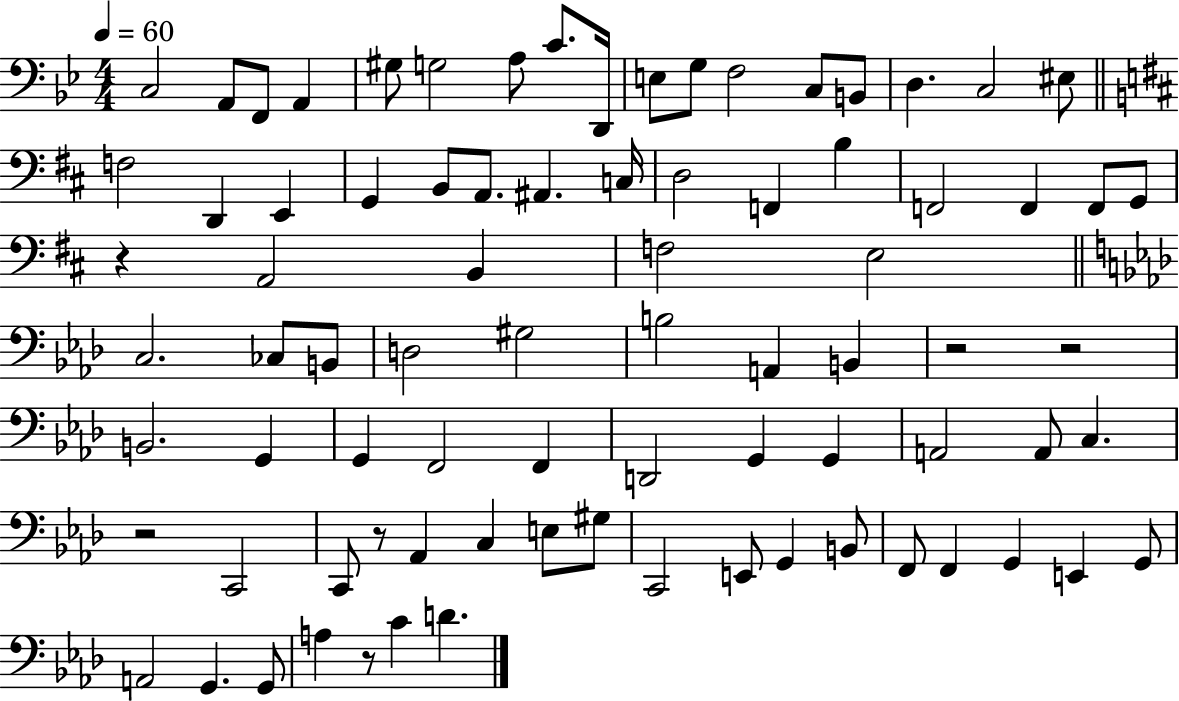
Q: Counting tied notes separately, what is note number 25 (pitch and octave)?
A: C3